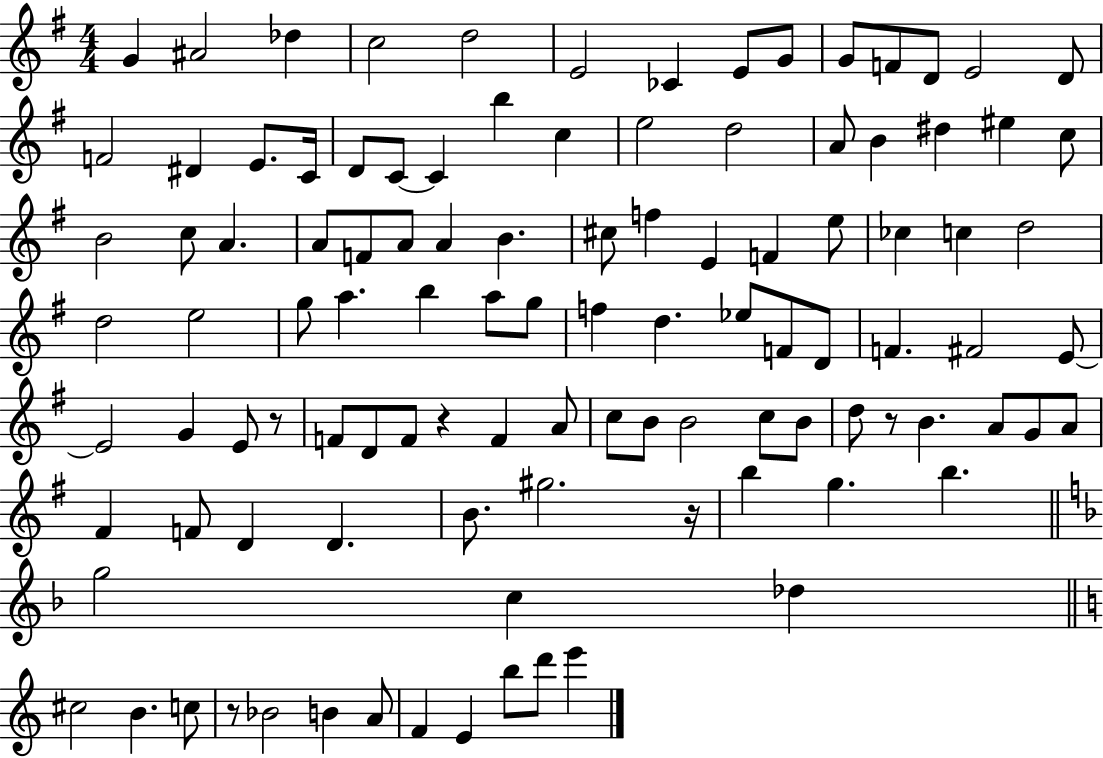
{
  \clef treble
  \numericTimeSignature
  \time 4/4
  \key g \major
  g'4 ais'2 des''4 | c''2 d''2 | e'2 ces'4 e'8 g'8 | g'8 f'8 d'8 e'2 d'8 | \break f'2 dis'4 e'8. c'16 | d'8 c'8~ c'4 b''4 c''4 | e''2 d''2 | a'8 b'4 dis''4 eis''4 c''8 | \break b'2 c''8 a'4. | a'8 f'8 a'8 a'4 b'4. | cis''8 f''4 e'4 f'4 e''8 | ces''4 c''4 d''2 | \break d''2 e''2 | g''8 a''4. b''4 a''8 g''8 | f''4 d''4. ees''8 f'8 d'8 | f'4. fis'2 e'8~ | \break e'2 g'4 e'8 r8 | f'8 d'8 f'8 r4 f'4 a'8 | c''8 b'8 b'2 c''8 b'8 | d''8 r8 b'4. a'8 g'8 a'8 | \break fis'4 f'8 d'4 d'4. | b'8. gis''2. r16 | b''4 g''4. b''4. | \bar "||" \break \key f \major g''2 c''4 des''4 | \bar "||" \break \key c \major cis''2 b'4. c''8 | r8 bes'2 b'4 a'8 | f'4 e'4 b''8 d'''8 e'''4 | \bar "|."
}